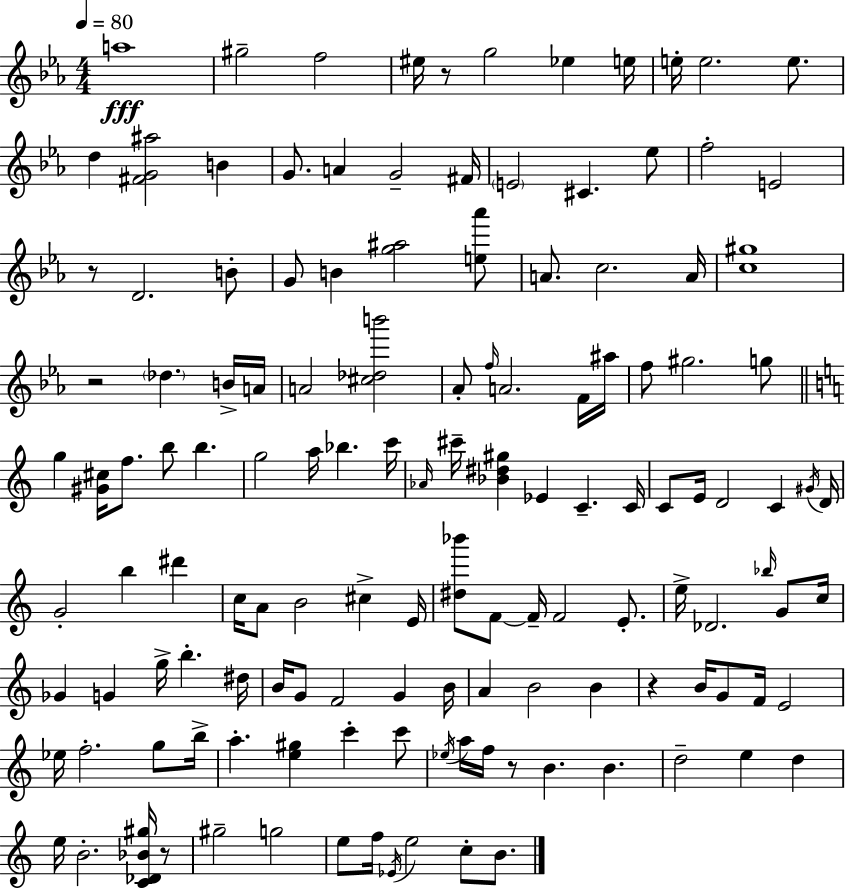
X:1
T:
M:4/4
L:1/8
Q:1/4=80
K:Eb
!fff!=a8 | !tenuto!^g4 f4 | ^e/2 z g4 _e2 =e/2 | .=e/2 =e6 =e3/2 |
d2 [^FG^a]4 =B2 | G3/2 =A2 !tenuto!G4 ^F/2 | =E4 ^C3 _e | .f4 =E4 |
z D6 .=B | G =B2 [g^a]4 [=e_a'] | =A3/2 c6 =A/2 | [c^g]8 |
z4 _d3 !accent!=B/2 =A/2 | =A4 [^c_d=b']4 | .A {f/2} =A6 F/2 ^a/2 | f ^g6 =g ||
K:Am
g2 [^G^c]/2 f3/2 b b3 | g4 a/2 _b3 c'/2 | {_A/2} !tenuto!^c'/2 [_B^d^g]2 _E2 !tenuto!=C3 =C/2 | C E/2 D4 C2 {/^G/2} D/2 |
.G4 b2 ^d'2 | c/2 A B4 !accent!^c2 E/2 | [^d_b'] F- !tenuto!F/2 F4 .E3/2 | !accent!e/2 _D6 {_b/2} G c/2 |
_G2 =G2 !accent!=g/2 .b3 ^d/2 | B/2 G F4 G2 B/2 | A2 B4 B2 | z2 B/2 G F/2 E4 |
_e/2 .f6 g !accent!b/2 | .a3 [e^g]2 .c'2 c' | {/_e/2} a/2 f/2 z B3 B3 | !tenuto!d4 e2 d2 |
e/2 .B6 [C_D_B^g]/2 z | !tenuto!^g4 =g4 | e f/2 {/_E/2} =e4 .c B3/2 |]